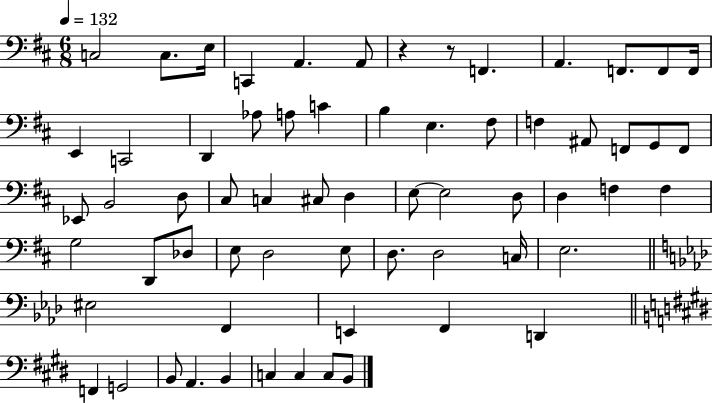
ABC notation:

X:1
T:
M:6/8
L:1/8
Q:1/4=132
K:D clef=bass
=C,4 =C,3/2 E,/2 | =C,,2 A,,3 A,, | z2 z =F,,3 | A,,3 =F,,3/2 =F,, =F,,/2 |
E,,2 =C,,4 | D,,2 _A, =A, =C2 | B,2 E,3 F, | =F,2 ^A,, =F,, G,, =F,, |
_E,, B,,4 D, | C, =C,2 ^C, D,2 | E,- E,4 D, | D,2 =F,2 =F,2 |
G,4 D,, _D, | E, D,4 E, | D,3/2 D,4 =C,/2 | E,6 ||
K:Ab clef=bass
^E,4 F,,2 | =E,,2 F,,2 =D,,2 ||
K:E clef=bass
=F,,2 =G,,4 | B,, A,,3 B,,2 | =C,2 =C,2 =C, B,, |]